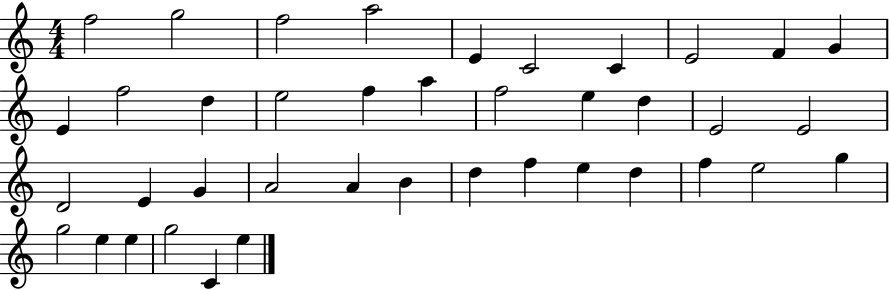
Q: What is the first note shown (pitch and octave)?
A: F5